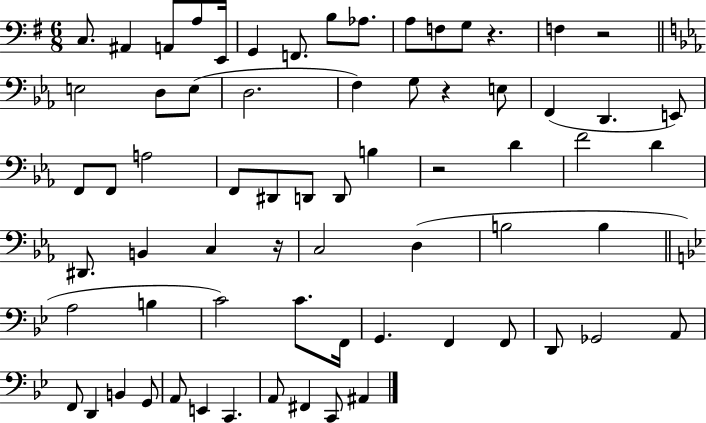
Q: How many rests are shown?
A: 5